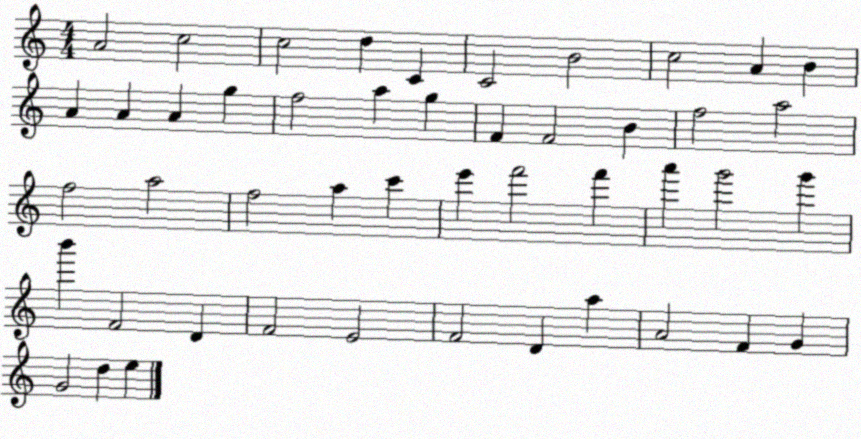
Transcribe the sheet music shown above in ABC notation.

X:1
T:
M:4/4
L:1/8
K:C
A4 c4 | c4 d2 C2 | C4 B4 | c4 A2 B2 |
A2 A2 A2 g2 | f4 a2 g2 | F2 F4 B2 | f4 a4 |
f4 a4 | f4 a2 c'2 | e'2 f'4 f'2 | a'2 g'4 g'2 |
b'2 F4 D2 | F4 E4 | F4 D2 a2 | A4 F2 G2 |
G4 d2 e2 |]